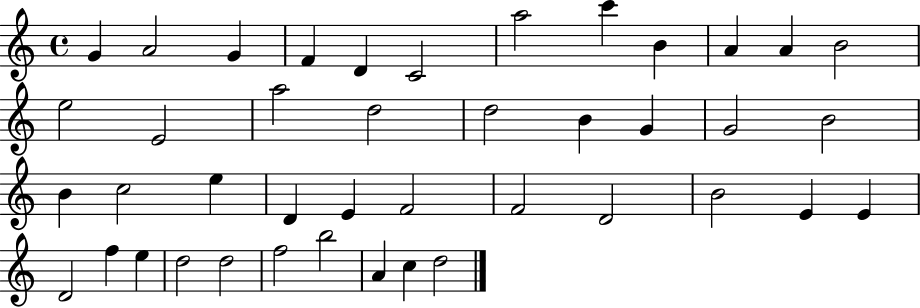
X:1
T:
M:C
L:1/8
K:C
G2 A4 G2 | F2 D2 C4 | a4 c'2 B2 | A2 A2 B4 |
e4 E4 | a4 d4 | d4 B2 G2 | G4 B4 |
B2 c4 e2 | D2 E2 F4 | F4 D4 | B4 E2 E2 |
D4 f2 e2 | d4 d4 | f4 b4 | A2 c2 d4 |]